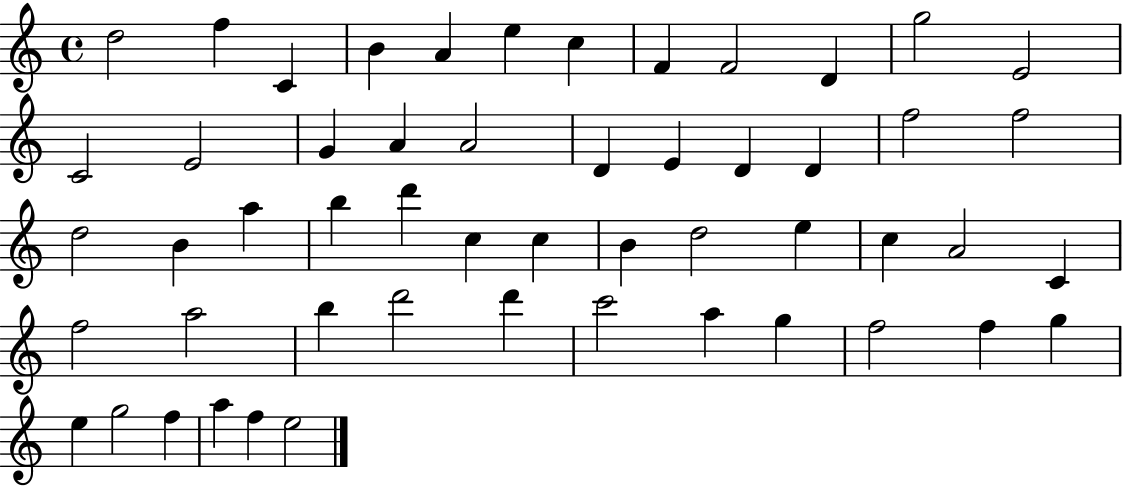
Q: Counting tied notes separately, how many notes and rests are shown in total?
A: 53